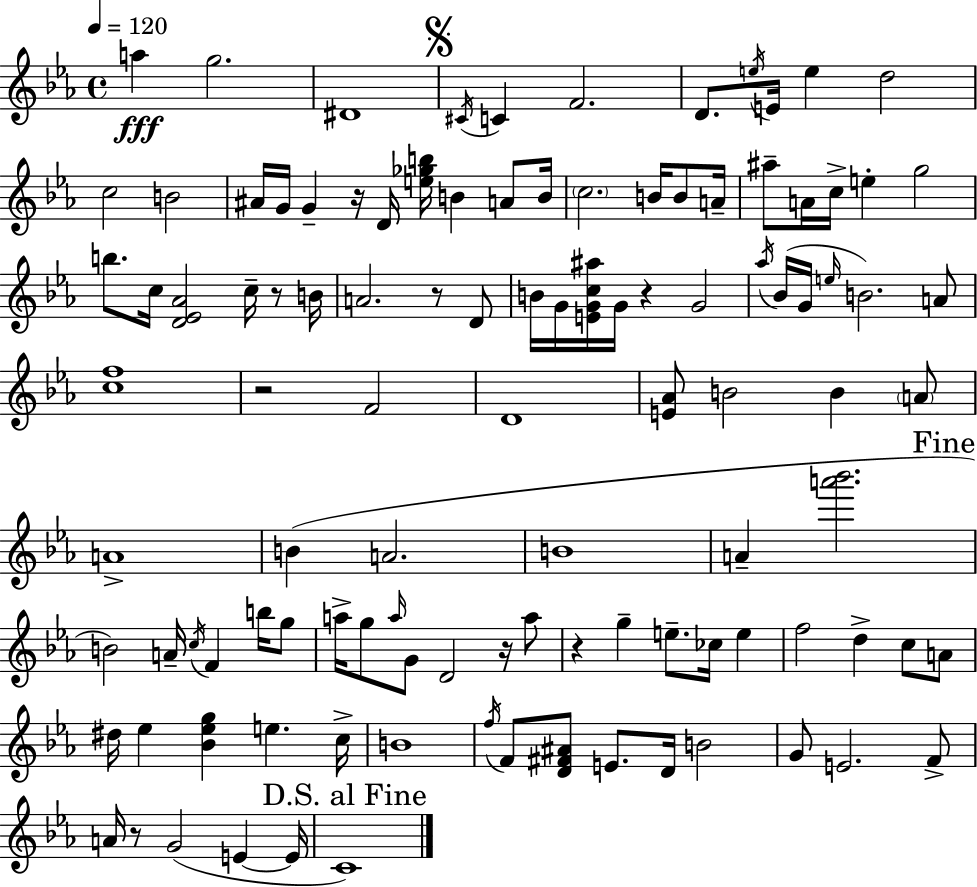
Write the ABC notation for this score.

X:1
T:
M:C
L:1/8
Q:1/4=120
K:Eb
!fff!=a2 g6 | ^D8 !segno!| {/^C/2} =C2 F6 | D3/2 {/=e/2} =E/2 =e2 d4 |
c4 =B4 | ^A/2 G/2 !tenuto!G2 z/2 D/2 [=e_g=b]/2 =B2 =A =B/2 | c6 =B/2 =B !tenuto!=A/2 | !tenuto!^a =A/2 !accent!c/2 .=e2 g4 |
=b3/2 c/2 [DEA]4 !tenuto!c/2 z =B/2 | =A6 z D | =B/2 G/2 [=EGc^a]/2 G/2 z2 G4 | {/a/2} (B/2 G/2 {=e/2} =B6) =A |
[cf]8 | z4 F4 | D8 | [=EA] =B4 =B2 =A |
!accent!=A8 | (=B2 =A6 | =B8 | !tenuto!=A2 [=a'b']6 "^Fine"|
=B4) !tenuto!=A/2 {/c/2} F2 =b/2 g | !accent!=a/2 g {=a/2} G D4 z/2 =a | z2 !tenuto!g2 !tenuto!=e3/2 _c/2 =e2 | f4 !accent!d2 c =A |
^d/2 e2 [Beg]2 =e3 !accent!c/2 | =B8 | {/f/2} F [D^F^A] =E3/2 D/2 =B4 | G =E6 !accent!F |
=A/2 z (G4 =E2- =E/2 | C8) "^D.S. al Fine"|]